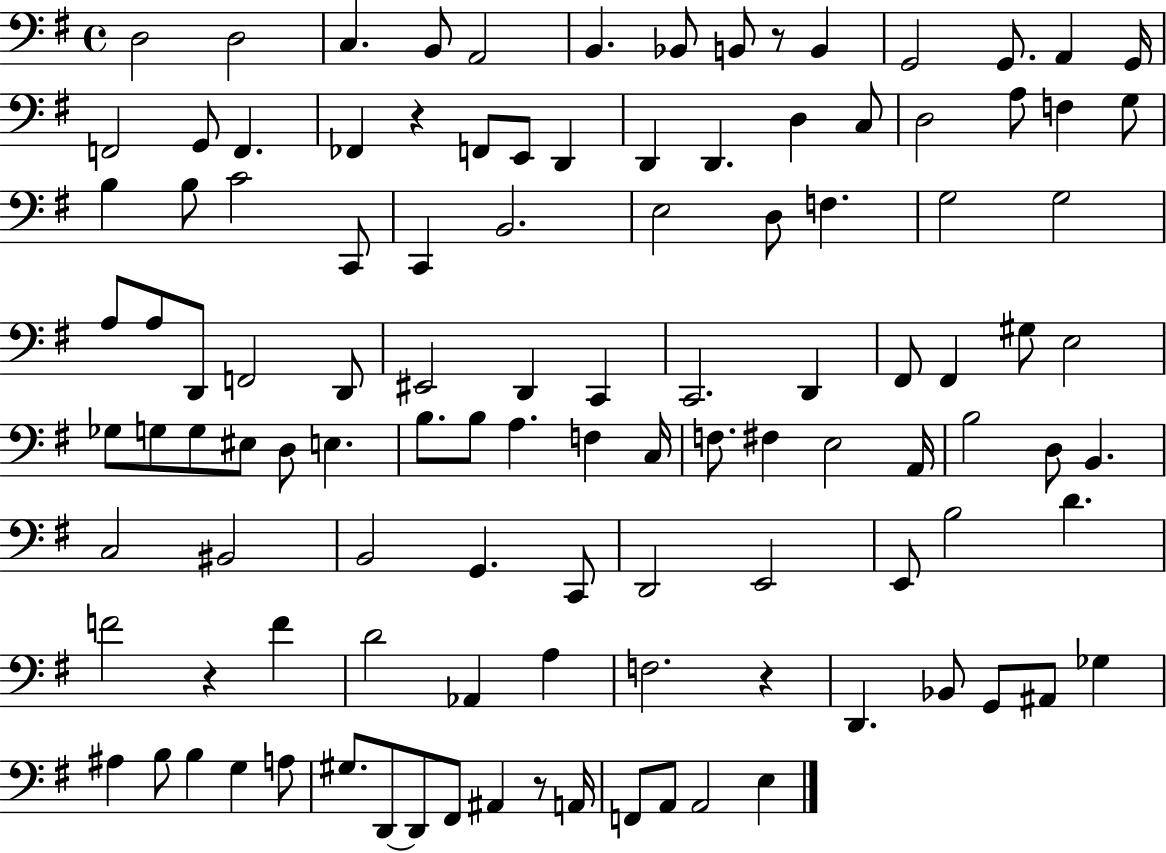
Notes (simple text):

D3/h D3/h C3/q. B2/e A2/h B2/q. Bb2/e B2/e R/e B2/q G2/h G2/e. A2/q G2/s F2/h G2/e F2/q. Fb2/q R/q F2/e E2/e D2/q D2/q D2/q. D3/q C3/e D3/h A3/e F3/q G3/e B3/q B3/e C4/h C2/e C2/q B2/h. E3/h D3/e F3/q. G3/h G3/h A3/e A3/e D2/e F2/h D2/e E#2/h D2/q C2/q C2/h. D2/q F#2/e F#2/q G#3/e E3/h Gb3/e G3/e G3/e E#3/e D3/e E3/q. B3/e. B3/e A3/q. F3/q C3/s F3/e. F#3/q E3/h A2/s B3/h D3/e B2/q. C3/h B#2/h B2/h G2/q. C2/e D2/h E2/h E2/e B3/h D4/q. F4/h R/q F4/q D4/h Ab2/q A3/q F3/h. R/q D2/q. Bb2/e G2/e A#2/e Gb3/q A#3/q B3/e B3/q G3/q A3/e G#3/e. D2/e D2/e F#2/e A#2/q R/e A2/s F2/e A2/e A2/h E3/q